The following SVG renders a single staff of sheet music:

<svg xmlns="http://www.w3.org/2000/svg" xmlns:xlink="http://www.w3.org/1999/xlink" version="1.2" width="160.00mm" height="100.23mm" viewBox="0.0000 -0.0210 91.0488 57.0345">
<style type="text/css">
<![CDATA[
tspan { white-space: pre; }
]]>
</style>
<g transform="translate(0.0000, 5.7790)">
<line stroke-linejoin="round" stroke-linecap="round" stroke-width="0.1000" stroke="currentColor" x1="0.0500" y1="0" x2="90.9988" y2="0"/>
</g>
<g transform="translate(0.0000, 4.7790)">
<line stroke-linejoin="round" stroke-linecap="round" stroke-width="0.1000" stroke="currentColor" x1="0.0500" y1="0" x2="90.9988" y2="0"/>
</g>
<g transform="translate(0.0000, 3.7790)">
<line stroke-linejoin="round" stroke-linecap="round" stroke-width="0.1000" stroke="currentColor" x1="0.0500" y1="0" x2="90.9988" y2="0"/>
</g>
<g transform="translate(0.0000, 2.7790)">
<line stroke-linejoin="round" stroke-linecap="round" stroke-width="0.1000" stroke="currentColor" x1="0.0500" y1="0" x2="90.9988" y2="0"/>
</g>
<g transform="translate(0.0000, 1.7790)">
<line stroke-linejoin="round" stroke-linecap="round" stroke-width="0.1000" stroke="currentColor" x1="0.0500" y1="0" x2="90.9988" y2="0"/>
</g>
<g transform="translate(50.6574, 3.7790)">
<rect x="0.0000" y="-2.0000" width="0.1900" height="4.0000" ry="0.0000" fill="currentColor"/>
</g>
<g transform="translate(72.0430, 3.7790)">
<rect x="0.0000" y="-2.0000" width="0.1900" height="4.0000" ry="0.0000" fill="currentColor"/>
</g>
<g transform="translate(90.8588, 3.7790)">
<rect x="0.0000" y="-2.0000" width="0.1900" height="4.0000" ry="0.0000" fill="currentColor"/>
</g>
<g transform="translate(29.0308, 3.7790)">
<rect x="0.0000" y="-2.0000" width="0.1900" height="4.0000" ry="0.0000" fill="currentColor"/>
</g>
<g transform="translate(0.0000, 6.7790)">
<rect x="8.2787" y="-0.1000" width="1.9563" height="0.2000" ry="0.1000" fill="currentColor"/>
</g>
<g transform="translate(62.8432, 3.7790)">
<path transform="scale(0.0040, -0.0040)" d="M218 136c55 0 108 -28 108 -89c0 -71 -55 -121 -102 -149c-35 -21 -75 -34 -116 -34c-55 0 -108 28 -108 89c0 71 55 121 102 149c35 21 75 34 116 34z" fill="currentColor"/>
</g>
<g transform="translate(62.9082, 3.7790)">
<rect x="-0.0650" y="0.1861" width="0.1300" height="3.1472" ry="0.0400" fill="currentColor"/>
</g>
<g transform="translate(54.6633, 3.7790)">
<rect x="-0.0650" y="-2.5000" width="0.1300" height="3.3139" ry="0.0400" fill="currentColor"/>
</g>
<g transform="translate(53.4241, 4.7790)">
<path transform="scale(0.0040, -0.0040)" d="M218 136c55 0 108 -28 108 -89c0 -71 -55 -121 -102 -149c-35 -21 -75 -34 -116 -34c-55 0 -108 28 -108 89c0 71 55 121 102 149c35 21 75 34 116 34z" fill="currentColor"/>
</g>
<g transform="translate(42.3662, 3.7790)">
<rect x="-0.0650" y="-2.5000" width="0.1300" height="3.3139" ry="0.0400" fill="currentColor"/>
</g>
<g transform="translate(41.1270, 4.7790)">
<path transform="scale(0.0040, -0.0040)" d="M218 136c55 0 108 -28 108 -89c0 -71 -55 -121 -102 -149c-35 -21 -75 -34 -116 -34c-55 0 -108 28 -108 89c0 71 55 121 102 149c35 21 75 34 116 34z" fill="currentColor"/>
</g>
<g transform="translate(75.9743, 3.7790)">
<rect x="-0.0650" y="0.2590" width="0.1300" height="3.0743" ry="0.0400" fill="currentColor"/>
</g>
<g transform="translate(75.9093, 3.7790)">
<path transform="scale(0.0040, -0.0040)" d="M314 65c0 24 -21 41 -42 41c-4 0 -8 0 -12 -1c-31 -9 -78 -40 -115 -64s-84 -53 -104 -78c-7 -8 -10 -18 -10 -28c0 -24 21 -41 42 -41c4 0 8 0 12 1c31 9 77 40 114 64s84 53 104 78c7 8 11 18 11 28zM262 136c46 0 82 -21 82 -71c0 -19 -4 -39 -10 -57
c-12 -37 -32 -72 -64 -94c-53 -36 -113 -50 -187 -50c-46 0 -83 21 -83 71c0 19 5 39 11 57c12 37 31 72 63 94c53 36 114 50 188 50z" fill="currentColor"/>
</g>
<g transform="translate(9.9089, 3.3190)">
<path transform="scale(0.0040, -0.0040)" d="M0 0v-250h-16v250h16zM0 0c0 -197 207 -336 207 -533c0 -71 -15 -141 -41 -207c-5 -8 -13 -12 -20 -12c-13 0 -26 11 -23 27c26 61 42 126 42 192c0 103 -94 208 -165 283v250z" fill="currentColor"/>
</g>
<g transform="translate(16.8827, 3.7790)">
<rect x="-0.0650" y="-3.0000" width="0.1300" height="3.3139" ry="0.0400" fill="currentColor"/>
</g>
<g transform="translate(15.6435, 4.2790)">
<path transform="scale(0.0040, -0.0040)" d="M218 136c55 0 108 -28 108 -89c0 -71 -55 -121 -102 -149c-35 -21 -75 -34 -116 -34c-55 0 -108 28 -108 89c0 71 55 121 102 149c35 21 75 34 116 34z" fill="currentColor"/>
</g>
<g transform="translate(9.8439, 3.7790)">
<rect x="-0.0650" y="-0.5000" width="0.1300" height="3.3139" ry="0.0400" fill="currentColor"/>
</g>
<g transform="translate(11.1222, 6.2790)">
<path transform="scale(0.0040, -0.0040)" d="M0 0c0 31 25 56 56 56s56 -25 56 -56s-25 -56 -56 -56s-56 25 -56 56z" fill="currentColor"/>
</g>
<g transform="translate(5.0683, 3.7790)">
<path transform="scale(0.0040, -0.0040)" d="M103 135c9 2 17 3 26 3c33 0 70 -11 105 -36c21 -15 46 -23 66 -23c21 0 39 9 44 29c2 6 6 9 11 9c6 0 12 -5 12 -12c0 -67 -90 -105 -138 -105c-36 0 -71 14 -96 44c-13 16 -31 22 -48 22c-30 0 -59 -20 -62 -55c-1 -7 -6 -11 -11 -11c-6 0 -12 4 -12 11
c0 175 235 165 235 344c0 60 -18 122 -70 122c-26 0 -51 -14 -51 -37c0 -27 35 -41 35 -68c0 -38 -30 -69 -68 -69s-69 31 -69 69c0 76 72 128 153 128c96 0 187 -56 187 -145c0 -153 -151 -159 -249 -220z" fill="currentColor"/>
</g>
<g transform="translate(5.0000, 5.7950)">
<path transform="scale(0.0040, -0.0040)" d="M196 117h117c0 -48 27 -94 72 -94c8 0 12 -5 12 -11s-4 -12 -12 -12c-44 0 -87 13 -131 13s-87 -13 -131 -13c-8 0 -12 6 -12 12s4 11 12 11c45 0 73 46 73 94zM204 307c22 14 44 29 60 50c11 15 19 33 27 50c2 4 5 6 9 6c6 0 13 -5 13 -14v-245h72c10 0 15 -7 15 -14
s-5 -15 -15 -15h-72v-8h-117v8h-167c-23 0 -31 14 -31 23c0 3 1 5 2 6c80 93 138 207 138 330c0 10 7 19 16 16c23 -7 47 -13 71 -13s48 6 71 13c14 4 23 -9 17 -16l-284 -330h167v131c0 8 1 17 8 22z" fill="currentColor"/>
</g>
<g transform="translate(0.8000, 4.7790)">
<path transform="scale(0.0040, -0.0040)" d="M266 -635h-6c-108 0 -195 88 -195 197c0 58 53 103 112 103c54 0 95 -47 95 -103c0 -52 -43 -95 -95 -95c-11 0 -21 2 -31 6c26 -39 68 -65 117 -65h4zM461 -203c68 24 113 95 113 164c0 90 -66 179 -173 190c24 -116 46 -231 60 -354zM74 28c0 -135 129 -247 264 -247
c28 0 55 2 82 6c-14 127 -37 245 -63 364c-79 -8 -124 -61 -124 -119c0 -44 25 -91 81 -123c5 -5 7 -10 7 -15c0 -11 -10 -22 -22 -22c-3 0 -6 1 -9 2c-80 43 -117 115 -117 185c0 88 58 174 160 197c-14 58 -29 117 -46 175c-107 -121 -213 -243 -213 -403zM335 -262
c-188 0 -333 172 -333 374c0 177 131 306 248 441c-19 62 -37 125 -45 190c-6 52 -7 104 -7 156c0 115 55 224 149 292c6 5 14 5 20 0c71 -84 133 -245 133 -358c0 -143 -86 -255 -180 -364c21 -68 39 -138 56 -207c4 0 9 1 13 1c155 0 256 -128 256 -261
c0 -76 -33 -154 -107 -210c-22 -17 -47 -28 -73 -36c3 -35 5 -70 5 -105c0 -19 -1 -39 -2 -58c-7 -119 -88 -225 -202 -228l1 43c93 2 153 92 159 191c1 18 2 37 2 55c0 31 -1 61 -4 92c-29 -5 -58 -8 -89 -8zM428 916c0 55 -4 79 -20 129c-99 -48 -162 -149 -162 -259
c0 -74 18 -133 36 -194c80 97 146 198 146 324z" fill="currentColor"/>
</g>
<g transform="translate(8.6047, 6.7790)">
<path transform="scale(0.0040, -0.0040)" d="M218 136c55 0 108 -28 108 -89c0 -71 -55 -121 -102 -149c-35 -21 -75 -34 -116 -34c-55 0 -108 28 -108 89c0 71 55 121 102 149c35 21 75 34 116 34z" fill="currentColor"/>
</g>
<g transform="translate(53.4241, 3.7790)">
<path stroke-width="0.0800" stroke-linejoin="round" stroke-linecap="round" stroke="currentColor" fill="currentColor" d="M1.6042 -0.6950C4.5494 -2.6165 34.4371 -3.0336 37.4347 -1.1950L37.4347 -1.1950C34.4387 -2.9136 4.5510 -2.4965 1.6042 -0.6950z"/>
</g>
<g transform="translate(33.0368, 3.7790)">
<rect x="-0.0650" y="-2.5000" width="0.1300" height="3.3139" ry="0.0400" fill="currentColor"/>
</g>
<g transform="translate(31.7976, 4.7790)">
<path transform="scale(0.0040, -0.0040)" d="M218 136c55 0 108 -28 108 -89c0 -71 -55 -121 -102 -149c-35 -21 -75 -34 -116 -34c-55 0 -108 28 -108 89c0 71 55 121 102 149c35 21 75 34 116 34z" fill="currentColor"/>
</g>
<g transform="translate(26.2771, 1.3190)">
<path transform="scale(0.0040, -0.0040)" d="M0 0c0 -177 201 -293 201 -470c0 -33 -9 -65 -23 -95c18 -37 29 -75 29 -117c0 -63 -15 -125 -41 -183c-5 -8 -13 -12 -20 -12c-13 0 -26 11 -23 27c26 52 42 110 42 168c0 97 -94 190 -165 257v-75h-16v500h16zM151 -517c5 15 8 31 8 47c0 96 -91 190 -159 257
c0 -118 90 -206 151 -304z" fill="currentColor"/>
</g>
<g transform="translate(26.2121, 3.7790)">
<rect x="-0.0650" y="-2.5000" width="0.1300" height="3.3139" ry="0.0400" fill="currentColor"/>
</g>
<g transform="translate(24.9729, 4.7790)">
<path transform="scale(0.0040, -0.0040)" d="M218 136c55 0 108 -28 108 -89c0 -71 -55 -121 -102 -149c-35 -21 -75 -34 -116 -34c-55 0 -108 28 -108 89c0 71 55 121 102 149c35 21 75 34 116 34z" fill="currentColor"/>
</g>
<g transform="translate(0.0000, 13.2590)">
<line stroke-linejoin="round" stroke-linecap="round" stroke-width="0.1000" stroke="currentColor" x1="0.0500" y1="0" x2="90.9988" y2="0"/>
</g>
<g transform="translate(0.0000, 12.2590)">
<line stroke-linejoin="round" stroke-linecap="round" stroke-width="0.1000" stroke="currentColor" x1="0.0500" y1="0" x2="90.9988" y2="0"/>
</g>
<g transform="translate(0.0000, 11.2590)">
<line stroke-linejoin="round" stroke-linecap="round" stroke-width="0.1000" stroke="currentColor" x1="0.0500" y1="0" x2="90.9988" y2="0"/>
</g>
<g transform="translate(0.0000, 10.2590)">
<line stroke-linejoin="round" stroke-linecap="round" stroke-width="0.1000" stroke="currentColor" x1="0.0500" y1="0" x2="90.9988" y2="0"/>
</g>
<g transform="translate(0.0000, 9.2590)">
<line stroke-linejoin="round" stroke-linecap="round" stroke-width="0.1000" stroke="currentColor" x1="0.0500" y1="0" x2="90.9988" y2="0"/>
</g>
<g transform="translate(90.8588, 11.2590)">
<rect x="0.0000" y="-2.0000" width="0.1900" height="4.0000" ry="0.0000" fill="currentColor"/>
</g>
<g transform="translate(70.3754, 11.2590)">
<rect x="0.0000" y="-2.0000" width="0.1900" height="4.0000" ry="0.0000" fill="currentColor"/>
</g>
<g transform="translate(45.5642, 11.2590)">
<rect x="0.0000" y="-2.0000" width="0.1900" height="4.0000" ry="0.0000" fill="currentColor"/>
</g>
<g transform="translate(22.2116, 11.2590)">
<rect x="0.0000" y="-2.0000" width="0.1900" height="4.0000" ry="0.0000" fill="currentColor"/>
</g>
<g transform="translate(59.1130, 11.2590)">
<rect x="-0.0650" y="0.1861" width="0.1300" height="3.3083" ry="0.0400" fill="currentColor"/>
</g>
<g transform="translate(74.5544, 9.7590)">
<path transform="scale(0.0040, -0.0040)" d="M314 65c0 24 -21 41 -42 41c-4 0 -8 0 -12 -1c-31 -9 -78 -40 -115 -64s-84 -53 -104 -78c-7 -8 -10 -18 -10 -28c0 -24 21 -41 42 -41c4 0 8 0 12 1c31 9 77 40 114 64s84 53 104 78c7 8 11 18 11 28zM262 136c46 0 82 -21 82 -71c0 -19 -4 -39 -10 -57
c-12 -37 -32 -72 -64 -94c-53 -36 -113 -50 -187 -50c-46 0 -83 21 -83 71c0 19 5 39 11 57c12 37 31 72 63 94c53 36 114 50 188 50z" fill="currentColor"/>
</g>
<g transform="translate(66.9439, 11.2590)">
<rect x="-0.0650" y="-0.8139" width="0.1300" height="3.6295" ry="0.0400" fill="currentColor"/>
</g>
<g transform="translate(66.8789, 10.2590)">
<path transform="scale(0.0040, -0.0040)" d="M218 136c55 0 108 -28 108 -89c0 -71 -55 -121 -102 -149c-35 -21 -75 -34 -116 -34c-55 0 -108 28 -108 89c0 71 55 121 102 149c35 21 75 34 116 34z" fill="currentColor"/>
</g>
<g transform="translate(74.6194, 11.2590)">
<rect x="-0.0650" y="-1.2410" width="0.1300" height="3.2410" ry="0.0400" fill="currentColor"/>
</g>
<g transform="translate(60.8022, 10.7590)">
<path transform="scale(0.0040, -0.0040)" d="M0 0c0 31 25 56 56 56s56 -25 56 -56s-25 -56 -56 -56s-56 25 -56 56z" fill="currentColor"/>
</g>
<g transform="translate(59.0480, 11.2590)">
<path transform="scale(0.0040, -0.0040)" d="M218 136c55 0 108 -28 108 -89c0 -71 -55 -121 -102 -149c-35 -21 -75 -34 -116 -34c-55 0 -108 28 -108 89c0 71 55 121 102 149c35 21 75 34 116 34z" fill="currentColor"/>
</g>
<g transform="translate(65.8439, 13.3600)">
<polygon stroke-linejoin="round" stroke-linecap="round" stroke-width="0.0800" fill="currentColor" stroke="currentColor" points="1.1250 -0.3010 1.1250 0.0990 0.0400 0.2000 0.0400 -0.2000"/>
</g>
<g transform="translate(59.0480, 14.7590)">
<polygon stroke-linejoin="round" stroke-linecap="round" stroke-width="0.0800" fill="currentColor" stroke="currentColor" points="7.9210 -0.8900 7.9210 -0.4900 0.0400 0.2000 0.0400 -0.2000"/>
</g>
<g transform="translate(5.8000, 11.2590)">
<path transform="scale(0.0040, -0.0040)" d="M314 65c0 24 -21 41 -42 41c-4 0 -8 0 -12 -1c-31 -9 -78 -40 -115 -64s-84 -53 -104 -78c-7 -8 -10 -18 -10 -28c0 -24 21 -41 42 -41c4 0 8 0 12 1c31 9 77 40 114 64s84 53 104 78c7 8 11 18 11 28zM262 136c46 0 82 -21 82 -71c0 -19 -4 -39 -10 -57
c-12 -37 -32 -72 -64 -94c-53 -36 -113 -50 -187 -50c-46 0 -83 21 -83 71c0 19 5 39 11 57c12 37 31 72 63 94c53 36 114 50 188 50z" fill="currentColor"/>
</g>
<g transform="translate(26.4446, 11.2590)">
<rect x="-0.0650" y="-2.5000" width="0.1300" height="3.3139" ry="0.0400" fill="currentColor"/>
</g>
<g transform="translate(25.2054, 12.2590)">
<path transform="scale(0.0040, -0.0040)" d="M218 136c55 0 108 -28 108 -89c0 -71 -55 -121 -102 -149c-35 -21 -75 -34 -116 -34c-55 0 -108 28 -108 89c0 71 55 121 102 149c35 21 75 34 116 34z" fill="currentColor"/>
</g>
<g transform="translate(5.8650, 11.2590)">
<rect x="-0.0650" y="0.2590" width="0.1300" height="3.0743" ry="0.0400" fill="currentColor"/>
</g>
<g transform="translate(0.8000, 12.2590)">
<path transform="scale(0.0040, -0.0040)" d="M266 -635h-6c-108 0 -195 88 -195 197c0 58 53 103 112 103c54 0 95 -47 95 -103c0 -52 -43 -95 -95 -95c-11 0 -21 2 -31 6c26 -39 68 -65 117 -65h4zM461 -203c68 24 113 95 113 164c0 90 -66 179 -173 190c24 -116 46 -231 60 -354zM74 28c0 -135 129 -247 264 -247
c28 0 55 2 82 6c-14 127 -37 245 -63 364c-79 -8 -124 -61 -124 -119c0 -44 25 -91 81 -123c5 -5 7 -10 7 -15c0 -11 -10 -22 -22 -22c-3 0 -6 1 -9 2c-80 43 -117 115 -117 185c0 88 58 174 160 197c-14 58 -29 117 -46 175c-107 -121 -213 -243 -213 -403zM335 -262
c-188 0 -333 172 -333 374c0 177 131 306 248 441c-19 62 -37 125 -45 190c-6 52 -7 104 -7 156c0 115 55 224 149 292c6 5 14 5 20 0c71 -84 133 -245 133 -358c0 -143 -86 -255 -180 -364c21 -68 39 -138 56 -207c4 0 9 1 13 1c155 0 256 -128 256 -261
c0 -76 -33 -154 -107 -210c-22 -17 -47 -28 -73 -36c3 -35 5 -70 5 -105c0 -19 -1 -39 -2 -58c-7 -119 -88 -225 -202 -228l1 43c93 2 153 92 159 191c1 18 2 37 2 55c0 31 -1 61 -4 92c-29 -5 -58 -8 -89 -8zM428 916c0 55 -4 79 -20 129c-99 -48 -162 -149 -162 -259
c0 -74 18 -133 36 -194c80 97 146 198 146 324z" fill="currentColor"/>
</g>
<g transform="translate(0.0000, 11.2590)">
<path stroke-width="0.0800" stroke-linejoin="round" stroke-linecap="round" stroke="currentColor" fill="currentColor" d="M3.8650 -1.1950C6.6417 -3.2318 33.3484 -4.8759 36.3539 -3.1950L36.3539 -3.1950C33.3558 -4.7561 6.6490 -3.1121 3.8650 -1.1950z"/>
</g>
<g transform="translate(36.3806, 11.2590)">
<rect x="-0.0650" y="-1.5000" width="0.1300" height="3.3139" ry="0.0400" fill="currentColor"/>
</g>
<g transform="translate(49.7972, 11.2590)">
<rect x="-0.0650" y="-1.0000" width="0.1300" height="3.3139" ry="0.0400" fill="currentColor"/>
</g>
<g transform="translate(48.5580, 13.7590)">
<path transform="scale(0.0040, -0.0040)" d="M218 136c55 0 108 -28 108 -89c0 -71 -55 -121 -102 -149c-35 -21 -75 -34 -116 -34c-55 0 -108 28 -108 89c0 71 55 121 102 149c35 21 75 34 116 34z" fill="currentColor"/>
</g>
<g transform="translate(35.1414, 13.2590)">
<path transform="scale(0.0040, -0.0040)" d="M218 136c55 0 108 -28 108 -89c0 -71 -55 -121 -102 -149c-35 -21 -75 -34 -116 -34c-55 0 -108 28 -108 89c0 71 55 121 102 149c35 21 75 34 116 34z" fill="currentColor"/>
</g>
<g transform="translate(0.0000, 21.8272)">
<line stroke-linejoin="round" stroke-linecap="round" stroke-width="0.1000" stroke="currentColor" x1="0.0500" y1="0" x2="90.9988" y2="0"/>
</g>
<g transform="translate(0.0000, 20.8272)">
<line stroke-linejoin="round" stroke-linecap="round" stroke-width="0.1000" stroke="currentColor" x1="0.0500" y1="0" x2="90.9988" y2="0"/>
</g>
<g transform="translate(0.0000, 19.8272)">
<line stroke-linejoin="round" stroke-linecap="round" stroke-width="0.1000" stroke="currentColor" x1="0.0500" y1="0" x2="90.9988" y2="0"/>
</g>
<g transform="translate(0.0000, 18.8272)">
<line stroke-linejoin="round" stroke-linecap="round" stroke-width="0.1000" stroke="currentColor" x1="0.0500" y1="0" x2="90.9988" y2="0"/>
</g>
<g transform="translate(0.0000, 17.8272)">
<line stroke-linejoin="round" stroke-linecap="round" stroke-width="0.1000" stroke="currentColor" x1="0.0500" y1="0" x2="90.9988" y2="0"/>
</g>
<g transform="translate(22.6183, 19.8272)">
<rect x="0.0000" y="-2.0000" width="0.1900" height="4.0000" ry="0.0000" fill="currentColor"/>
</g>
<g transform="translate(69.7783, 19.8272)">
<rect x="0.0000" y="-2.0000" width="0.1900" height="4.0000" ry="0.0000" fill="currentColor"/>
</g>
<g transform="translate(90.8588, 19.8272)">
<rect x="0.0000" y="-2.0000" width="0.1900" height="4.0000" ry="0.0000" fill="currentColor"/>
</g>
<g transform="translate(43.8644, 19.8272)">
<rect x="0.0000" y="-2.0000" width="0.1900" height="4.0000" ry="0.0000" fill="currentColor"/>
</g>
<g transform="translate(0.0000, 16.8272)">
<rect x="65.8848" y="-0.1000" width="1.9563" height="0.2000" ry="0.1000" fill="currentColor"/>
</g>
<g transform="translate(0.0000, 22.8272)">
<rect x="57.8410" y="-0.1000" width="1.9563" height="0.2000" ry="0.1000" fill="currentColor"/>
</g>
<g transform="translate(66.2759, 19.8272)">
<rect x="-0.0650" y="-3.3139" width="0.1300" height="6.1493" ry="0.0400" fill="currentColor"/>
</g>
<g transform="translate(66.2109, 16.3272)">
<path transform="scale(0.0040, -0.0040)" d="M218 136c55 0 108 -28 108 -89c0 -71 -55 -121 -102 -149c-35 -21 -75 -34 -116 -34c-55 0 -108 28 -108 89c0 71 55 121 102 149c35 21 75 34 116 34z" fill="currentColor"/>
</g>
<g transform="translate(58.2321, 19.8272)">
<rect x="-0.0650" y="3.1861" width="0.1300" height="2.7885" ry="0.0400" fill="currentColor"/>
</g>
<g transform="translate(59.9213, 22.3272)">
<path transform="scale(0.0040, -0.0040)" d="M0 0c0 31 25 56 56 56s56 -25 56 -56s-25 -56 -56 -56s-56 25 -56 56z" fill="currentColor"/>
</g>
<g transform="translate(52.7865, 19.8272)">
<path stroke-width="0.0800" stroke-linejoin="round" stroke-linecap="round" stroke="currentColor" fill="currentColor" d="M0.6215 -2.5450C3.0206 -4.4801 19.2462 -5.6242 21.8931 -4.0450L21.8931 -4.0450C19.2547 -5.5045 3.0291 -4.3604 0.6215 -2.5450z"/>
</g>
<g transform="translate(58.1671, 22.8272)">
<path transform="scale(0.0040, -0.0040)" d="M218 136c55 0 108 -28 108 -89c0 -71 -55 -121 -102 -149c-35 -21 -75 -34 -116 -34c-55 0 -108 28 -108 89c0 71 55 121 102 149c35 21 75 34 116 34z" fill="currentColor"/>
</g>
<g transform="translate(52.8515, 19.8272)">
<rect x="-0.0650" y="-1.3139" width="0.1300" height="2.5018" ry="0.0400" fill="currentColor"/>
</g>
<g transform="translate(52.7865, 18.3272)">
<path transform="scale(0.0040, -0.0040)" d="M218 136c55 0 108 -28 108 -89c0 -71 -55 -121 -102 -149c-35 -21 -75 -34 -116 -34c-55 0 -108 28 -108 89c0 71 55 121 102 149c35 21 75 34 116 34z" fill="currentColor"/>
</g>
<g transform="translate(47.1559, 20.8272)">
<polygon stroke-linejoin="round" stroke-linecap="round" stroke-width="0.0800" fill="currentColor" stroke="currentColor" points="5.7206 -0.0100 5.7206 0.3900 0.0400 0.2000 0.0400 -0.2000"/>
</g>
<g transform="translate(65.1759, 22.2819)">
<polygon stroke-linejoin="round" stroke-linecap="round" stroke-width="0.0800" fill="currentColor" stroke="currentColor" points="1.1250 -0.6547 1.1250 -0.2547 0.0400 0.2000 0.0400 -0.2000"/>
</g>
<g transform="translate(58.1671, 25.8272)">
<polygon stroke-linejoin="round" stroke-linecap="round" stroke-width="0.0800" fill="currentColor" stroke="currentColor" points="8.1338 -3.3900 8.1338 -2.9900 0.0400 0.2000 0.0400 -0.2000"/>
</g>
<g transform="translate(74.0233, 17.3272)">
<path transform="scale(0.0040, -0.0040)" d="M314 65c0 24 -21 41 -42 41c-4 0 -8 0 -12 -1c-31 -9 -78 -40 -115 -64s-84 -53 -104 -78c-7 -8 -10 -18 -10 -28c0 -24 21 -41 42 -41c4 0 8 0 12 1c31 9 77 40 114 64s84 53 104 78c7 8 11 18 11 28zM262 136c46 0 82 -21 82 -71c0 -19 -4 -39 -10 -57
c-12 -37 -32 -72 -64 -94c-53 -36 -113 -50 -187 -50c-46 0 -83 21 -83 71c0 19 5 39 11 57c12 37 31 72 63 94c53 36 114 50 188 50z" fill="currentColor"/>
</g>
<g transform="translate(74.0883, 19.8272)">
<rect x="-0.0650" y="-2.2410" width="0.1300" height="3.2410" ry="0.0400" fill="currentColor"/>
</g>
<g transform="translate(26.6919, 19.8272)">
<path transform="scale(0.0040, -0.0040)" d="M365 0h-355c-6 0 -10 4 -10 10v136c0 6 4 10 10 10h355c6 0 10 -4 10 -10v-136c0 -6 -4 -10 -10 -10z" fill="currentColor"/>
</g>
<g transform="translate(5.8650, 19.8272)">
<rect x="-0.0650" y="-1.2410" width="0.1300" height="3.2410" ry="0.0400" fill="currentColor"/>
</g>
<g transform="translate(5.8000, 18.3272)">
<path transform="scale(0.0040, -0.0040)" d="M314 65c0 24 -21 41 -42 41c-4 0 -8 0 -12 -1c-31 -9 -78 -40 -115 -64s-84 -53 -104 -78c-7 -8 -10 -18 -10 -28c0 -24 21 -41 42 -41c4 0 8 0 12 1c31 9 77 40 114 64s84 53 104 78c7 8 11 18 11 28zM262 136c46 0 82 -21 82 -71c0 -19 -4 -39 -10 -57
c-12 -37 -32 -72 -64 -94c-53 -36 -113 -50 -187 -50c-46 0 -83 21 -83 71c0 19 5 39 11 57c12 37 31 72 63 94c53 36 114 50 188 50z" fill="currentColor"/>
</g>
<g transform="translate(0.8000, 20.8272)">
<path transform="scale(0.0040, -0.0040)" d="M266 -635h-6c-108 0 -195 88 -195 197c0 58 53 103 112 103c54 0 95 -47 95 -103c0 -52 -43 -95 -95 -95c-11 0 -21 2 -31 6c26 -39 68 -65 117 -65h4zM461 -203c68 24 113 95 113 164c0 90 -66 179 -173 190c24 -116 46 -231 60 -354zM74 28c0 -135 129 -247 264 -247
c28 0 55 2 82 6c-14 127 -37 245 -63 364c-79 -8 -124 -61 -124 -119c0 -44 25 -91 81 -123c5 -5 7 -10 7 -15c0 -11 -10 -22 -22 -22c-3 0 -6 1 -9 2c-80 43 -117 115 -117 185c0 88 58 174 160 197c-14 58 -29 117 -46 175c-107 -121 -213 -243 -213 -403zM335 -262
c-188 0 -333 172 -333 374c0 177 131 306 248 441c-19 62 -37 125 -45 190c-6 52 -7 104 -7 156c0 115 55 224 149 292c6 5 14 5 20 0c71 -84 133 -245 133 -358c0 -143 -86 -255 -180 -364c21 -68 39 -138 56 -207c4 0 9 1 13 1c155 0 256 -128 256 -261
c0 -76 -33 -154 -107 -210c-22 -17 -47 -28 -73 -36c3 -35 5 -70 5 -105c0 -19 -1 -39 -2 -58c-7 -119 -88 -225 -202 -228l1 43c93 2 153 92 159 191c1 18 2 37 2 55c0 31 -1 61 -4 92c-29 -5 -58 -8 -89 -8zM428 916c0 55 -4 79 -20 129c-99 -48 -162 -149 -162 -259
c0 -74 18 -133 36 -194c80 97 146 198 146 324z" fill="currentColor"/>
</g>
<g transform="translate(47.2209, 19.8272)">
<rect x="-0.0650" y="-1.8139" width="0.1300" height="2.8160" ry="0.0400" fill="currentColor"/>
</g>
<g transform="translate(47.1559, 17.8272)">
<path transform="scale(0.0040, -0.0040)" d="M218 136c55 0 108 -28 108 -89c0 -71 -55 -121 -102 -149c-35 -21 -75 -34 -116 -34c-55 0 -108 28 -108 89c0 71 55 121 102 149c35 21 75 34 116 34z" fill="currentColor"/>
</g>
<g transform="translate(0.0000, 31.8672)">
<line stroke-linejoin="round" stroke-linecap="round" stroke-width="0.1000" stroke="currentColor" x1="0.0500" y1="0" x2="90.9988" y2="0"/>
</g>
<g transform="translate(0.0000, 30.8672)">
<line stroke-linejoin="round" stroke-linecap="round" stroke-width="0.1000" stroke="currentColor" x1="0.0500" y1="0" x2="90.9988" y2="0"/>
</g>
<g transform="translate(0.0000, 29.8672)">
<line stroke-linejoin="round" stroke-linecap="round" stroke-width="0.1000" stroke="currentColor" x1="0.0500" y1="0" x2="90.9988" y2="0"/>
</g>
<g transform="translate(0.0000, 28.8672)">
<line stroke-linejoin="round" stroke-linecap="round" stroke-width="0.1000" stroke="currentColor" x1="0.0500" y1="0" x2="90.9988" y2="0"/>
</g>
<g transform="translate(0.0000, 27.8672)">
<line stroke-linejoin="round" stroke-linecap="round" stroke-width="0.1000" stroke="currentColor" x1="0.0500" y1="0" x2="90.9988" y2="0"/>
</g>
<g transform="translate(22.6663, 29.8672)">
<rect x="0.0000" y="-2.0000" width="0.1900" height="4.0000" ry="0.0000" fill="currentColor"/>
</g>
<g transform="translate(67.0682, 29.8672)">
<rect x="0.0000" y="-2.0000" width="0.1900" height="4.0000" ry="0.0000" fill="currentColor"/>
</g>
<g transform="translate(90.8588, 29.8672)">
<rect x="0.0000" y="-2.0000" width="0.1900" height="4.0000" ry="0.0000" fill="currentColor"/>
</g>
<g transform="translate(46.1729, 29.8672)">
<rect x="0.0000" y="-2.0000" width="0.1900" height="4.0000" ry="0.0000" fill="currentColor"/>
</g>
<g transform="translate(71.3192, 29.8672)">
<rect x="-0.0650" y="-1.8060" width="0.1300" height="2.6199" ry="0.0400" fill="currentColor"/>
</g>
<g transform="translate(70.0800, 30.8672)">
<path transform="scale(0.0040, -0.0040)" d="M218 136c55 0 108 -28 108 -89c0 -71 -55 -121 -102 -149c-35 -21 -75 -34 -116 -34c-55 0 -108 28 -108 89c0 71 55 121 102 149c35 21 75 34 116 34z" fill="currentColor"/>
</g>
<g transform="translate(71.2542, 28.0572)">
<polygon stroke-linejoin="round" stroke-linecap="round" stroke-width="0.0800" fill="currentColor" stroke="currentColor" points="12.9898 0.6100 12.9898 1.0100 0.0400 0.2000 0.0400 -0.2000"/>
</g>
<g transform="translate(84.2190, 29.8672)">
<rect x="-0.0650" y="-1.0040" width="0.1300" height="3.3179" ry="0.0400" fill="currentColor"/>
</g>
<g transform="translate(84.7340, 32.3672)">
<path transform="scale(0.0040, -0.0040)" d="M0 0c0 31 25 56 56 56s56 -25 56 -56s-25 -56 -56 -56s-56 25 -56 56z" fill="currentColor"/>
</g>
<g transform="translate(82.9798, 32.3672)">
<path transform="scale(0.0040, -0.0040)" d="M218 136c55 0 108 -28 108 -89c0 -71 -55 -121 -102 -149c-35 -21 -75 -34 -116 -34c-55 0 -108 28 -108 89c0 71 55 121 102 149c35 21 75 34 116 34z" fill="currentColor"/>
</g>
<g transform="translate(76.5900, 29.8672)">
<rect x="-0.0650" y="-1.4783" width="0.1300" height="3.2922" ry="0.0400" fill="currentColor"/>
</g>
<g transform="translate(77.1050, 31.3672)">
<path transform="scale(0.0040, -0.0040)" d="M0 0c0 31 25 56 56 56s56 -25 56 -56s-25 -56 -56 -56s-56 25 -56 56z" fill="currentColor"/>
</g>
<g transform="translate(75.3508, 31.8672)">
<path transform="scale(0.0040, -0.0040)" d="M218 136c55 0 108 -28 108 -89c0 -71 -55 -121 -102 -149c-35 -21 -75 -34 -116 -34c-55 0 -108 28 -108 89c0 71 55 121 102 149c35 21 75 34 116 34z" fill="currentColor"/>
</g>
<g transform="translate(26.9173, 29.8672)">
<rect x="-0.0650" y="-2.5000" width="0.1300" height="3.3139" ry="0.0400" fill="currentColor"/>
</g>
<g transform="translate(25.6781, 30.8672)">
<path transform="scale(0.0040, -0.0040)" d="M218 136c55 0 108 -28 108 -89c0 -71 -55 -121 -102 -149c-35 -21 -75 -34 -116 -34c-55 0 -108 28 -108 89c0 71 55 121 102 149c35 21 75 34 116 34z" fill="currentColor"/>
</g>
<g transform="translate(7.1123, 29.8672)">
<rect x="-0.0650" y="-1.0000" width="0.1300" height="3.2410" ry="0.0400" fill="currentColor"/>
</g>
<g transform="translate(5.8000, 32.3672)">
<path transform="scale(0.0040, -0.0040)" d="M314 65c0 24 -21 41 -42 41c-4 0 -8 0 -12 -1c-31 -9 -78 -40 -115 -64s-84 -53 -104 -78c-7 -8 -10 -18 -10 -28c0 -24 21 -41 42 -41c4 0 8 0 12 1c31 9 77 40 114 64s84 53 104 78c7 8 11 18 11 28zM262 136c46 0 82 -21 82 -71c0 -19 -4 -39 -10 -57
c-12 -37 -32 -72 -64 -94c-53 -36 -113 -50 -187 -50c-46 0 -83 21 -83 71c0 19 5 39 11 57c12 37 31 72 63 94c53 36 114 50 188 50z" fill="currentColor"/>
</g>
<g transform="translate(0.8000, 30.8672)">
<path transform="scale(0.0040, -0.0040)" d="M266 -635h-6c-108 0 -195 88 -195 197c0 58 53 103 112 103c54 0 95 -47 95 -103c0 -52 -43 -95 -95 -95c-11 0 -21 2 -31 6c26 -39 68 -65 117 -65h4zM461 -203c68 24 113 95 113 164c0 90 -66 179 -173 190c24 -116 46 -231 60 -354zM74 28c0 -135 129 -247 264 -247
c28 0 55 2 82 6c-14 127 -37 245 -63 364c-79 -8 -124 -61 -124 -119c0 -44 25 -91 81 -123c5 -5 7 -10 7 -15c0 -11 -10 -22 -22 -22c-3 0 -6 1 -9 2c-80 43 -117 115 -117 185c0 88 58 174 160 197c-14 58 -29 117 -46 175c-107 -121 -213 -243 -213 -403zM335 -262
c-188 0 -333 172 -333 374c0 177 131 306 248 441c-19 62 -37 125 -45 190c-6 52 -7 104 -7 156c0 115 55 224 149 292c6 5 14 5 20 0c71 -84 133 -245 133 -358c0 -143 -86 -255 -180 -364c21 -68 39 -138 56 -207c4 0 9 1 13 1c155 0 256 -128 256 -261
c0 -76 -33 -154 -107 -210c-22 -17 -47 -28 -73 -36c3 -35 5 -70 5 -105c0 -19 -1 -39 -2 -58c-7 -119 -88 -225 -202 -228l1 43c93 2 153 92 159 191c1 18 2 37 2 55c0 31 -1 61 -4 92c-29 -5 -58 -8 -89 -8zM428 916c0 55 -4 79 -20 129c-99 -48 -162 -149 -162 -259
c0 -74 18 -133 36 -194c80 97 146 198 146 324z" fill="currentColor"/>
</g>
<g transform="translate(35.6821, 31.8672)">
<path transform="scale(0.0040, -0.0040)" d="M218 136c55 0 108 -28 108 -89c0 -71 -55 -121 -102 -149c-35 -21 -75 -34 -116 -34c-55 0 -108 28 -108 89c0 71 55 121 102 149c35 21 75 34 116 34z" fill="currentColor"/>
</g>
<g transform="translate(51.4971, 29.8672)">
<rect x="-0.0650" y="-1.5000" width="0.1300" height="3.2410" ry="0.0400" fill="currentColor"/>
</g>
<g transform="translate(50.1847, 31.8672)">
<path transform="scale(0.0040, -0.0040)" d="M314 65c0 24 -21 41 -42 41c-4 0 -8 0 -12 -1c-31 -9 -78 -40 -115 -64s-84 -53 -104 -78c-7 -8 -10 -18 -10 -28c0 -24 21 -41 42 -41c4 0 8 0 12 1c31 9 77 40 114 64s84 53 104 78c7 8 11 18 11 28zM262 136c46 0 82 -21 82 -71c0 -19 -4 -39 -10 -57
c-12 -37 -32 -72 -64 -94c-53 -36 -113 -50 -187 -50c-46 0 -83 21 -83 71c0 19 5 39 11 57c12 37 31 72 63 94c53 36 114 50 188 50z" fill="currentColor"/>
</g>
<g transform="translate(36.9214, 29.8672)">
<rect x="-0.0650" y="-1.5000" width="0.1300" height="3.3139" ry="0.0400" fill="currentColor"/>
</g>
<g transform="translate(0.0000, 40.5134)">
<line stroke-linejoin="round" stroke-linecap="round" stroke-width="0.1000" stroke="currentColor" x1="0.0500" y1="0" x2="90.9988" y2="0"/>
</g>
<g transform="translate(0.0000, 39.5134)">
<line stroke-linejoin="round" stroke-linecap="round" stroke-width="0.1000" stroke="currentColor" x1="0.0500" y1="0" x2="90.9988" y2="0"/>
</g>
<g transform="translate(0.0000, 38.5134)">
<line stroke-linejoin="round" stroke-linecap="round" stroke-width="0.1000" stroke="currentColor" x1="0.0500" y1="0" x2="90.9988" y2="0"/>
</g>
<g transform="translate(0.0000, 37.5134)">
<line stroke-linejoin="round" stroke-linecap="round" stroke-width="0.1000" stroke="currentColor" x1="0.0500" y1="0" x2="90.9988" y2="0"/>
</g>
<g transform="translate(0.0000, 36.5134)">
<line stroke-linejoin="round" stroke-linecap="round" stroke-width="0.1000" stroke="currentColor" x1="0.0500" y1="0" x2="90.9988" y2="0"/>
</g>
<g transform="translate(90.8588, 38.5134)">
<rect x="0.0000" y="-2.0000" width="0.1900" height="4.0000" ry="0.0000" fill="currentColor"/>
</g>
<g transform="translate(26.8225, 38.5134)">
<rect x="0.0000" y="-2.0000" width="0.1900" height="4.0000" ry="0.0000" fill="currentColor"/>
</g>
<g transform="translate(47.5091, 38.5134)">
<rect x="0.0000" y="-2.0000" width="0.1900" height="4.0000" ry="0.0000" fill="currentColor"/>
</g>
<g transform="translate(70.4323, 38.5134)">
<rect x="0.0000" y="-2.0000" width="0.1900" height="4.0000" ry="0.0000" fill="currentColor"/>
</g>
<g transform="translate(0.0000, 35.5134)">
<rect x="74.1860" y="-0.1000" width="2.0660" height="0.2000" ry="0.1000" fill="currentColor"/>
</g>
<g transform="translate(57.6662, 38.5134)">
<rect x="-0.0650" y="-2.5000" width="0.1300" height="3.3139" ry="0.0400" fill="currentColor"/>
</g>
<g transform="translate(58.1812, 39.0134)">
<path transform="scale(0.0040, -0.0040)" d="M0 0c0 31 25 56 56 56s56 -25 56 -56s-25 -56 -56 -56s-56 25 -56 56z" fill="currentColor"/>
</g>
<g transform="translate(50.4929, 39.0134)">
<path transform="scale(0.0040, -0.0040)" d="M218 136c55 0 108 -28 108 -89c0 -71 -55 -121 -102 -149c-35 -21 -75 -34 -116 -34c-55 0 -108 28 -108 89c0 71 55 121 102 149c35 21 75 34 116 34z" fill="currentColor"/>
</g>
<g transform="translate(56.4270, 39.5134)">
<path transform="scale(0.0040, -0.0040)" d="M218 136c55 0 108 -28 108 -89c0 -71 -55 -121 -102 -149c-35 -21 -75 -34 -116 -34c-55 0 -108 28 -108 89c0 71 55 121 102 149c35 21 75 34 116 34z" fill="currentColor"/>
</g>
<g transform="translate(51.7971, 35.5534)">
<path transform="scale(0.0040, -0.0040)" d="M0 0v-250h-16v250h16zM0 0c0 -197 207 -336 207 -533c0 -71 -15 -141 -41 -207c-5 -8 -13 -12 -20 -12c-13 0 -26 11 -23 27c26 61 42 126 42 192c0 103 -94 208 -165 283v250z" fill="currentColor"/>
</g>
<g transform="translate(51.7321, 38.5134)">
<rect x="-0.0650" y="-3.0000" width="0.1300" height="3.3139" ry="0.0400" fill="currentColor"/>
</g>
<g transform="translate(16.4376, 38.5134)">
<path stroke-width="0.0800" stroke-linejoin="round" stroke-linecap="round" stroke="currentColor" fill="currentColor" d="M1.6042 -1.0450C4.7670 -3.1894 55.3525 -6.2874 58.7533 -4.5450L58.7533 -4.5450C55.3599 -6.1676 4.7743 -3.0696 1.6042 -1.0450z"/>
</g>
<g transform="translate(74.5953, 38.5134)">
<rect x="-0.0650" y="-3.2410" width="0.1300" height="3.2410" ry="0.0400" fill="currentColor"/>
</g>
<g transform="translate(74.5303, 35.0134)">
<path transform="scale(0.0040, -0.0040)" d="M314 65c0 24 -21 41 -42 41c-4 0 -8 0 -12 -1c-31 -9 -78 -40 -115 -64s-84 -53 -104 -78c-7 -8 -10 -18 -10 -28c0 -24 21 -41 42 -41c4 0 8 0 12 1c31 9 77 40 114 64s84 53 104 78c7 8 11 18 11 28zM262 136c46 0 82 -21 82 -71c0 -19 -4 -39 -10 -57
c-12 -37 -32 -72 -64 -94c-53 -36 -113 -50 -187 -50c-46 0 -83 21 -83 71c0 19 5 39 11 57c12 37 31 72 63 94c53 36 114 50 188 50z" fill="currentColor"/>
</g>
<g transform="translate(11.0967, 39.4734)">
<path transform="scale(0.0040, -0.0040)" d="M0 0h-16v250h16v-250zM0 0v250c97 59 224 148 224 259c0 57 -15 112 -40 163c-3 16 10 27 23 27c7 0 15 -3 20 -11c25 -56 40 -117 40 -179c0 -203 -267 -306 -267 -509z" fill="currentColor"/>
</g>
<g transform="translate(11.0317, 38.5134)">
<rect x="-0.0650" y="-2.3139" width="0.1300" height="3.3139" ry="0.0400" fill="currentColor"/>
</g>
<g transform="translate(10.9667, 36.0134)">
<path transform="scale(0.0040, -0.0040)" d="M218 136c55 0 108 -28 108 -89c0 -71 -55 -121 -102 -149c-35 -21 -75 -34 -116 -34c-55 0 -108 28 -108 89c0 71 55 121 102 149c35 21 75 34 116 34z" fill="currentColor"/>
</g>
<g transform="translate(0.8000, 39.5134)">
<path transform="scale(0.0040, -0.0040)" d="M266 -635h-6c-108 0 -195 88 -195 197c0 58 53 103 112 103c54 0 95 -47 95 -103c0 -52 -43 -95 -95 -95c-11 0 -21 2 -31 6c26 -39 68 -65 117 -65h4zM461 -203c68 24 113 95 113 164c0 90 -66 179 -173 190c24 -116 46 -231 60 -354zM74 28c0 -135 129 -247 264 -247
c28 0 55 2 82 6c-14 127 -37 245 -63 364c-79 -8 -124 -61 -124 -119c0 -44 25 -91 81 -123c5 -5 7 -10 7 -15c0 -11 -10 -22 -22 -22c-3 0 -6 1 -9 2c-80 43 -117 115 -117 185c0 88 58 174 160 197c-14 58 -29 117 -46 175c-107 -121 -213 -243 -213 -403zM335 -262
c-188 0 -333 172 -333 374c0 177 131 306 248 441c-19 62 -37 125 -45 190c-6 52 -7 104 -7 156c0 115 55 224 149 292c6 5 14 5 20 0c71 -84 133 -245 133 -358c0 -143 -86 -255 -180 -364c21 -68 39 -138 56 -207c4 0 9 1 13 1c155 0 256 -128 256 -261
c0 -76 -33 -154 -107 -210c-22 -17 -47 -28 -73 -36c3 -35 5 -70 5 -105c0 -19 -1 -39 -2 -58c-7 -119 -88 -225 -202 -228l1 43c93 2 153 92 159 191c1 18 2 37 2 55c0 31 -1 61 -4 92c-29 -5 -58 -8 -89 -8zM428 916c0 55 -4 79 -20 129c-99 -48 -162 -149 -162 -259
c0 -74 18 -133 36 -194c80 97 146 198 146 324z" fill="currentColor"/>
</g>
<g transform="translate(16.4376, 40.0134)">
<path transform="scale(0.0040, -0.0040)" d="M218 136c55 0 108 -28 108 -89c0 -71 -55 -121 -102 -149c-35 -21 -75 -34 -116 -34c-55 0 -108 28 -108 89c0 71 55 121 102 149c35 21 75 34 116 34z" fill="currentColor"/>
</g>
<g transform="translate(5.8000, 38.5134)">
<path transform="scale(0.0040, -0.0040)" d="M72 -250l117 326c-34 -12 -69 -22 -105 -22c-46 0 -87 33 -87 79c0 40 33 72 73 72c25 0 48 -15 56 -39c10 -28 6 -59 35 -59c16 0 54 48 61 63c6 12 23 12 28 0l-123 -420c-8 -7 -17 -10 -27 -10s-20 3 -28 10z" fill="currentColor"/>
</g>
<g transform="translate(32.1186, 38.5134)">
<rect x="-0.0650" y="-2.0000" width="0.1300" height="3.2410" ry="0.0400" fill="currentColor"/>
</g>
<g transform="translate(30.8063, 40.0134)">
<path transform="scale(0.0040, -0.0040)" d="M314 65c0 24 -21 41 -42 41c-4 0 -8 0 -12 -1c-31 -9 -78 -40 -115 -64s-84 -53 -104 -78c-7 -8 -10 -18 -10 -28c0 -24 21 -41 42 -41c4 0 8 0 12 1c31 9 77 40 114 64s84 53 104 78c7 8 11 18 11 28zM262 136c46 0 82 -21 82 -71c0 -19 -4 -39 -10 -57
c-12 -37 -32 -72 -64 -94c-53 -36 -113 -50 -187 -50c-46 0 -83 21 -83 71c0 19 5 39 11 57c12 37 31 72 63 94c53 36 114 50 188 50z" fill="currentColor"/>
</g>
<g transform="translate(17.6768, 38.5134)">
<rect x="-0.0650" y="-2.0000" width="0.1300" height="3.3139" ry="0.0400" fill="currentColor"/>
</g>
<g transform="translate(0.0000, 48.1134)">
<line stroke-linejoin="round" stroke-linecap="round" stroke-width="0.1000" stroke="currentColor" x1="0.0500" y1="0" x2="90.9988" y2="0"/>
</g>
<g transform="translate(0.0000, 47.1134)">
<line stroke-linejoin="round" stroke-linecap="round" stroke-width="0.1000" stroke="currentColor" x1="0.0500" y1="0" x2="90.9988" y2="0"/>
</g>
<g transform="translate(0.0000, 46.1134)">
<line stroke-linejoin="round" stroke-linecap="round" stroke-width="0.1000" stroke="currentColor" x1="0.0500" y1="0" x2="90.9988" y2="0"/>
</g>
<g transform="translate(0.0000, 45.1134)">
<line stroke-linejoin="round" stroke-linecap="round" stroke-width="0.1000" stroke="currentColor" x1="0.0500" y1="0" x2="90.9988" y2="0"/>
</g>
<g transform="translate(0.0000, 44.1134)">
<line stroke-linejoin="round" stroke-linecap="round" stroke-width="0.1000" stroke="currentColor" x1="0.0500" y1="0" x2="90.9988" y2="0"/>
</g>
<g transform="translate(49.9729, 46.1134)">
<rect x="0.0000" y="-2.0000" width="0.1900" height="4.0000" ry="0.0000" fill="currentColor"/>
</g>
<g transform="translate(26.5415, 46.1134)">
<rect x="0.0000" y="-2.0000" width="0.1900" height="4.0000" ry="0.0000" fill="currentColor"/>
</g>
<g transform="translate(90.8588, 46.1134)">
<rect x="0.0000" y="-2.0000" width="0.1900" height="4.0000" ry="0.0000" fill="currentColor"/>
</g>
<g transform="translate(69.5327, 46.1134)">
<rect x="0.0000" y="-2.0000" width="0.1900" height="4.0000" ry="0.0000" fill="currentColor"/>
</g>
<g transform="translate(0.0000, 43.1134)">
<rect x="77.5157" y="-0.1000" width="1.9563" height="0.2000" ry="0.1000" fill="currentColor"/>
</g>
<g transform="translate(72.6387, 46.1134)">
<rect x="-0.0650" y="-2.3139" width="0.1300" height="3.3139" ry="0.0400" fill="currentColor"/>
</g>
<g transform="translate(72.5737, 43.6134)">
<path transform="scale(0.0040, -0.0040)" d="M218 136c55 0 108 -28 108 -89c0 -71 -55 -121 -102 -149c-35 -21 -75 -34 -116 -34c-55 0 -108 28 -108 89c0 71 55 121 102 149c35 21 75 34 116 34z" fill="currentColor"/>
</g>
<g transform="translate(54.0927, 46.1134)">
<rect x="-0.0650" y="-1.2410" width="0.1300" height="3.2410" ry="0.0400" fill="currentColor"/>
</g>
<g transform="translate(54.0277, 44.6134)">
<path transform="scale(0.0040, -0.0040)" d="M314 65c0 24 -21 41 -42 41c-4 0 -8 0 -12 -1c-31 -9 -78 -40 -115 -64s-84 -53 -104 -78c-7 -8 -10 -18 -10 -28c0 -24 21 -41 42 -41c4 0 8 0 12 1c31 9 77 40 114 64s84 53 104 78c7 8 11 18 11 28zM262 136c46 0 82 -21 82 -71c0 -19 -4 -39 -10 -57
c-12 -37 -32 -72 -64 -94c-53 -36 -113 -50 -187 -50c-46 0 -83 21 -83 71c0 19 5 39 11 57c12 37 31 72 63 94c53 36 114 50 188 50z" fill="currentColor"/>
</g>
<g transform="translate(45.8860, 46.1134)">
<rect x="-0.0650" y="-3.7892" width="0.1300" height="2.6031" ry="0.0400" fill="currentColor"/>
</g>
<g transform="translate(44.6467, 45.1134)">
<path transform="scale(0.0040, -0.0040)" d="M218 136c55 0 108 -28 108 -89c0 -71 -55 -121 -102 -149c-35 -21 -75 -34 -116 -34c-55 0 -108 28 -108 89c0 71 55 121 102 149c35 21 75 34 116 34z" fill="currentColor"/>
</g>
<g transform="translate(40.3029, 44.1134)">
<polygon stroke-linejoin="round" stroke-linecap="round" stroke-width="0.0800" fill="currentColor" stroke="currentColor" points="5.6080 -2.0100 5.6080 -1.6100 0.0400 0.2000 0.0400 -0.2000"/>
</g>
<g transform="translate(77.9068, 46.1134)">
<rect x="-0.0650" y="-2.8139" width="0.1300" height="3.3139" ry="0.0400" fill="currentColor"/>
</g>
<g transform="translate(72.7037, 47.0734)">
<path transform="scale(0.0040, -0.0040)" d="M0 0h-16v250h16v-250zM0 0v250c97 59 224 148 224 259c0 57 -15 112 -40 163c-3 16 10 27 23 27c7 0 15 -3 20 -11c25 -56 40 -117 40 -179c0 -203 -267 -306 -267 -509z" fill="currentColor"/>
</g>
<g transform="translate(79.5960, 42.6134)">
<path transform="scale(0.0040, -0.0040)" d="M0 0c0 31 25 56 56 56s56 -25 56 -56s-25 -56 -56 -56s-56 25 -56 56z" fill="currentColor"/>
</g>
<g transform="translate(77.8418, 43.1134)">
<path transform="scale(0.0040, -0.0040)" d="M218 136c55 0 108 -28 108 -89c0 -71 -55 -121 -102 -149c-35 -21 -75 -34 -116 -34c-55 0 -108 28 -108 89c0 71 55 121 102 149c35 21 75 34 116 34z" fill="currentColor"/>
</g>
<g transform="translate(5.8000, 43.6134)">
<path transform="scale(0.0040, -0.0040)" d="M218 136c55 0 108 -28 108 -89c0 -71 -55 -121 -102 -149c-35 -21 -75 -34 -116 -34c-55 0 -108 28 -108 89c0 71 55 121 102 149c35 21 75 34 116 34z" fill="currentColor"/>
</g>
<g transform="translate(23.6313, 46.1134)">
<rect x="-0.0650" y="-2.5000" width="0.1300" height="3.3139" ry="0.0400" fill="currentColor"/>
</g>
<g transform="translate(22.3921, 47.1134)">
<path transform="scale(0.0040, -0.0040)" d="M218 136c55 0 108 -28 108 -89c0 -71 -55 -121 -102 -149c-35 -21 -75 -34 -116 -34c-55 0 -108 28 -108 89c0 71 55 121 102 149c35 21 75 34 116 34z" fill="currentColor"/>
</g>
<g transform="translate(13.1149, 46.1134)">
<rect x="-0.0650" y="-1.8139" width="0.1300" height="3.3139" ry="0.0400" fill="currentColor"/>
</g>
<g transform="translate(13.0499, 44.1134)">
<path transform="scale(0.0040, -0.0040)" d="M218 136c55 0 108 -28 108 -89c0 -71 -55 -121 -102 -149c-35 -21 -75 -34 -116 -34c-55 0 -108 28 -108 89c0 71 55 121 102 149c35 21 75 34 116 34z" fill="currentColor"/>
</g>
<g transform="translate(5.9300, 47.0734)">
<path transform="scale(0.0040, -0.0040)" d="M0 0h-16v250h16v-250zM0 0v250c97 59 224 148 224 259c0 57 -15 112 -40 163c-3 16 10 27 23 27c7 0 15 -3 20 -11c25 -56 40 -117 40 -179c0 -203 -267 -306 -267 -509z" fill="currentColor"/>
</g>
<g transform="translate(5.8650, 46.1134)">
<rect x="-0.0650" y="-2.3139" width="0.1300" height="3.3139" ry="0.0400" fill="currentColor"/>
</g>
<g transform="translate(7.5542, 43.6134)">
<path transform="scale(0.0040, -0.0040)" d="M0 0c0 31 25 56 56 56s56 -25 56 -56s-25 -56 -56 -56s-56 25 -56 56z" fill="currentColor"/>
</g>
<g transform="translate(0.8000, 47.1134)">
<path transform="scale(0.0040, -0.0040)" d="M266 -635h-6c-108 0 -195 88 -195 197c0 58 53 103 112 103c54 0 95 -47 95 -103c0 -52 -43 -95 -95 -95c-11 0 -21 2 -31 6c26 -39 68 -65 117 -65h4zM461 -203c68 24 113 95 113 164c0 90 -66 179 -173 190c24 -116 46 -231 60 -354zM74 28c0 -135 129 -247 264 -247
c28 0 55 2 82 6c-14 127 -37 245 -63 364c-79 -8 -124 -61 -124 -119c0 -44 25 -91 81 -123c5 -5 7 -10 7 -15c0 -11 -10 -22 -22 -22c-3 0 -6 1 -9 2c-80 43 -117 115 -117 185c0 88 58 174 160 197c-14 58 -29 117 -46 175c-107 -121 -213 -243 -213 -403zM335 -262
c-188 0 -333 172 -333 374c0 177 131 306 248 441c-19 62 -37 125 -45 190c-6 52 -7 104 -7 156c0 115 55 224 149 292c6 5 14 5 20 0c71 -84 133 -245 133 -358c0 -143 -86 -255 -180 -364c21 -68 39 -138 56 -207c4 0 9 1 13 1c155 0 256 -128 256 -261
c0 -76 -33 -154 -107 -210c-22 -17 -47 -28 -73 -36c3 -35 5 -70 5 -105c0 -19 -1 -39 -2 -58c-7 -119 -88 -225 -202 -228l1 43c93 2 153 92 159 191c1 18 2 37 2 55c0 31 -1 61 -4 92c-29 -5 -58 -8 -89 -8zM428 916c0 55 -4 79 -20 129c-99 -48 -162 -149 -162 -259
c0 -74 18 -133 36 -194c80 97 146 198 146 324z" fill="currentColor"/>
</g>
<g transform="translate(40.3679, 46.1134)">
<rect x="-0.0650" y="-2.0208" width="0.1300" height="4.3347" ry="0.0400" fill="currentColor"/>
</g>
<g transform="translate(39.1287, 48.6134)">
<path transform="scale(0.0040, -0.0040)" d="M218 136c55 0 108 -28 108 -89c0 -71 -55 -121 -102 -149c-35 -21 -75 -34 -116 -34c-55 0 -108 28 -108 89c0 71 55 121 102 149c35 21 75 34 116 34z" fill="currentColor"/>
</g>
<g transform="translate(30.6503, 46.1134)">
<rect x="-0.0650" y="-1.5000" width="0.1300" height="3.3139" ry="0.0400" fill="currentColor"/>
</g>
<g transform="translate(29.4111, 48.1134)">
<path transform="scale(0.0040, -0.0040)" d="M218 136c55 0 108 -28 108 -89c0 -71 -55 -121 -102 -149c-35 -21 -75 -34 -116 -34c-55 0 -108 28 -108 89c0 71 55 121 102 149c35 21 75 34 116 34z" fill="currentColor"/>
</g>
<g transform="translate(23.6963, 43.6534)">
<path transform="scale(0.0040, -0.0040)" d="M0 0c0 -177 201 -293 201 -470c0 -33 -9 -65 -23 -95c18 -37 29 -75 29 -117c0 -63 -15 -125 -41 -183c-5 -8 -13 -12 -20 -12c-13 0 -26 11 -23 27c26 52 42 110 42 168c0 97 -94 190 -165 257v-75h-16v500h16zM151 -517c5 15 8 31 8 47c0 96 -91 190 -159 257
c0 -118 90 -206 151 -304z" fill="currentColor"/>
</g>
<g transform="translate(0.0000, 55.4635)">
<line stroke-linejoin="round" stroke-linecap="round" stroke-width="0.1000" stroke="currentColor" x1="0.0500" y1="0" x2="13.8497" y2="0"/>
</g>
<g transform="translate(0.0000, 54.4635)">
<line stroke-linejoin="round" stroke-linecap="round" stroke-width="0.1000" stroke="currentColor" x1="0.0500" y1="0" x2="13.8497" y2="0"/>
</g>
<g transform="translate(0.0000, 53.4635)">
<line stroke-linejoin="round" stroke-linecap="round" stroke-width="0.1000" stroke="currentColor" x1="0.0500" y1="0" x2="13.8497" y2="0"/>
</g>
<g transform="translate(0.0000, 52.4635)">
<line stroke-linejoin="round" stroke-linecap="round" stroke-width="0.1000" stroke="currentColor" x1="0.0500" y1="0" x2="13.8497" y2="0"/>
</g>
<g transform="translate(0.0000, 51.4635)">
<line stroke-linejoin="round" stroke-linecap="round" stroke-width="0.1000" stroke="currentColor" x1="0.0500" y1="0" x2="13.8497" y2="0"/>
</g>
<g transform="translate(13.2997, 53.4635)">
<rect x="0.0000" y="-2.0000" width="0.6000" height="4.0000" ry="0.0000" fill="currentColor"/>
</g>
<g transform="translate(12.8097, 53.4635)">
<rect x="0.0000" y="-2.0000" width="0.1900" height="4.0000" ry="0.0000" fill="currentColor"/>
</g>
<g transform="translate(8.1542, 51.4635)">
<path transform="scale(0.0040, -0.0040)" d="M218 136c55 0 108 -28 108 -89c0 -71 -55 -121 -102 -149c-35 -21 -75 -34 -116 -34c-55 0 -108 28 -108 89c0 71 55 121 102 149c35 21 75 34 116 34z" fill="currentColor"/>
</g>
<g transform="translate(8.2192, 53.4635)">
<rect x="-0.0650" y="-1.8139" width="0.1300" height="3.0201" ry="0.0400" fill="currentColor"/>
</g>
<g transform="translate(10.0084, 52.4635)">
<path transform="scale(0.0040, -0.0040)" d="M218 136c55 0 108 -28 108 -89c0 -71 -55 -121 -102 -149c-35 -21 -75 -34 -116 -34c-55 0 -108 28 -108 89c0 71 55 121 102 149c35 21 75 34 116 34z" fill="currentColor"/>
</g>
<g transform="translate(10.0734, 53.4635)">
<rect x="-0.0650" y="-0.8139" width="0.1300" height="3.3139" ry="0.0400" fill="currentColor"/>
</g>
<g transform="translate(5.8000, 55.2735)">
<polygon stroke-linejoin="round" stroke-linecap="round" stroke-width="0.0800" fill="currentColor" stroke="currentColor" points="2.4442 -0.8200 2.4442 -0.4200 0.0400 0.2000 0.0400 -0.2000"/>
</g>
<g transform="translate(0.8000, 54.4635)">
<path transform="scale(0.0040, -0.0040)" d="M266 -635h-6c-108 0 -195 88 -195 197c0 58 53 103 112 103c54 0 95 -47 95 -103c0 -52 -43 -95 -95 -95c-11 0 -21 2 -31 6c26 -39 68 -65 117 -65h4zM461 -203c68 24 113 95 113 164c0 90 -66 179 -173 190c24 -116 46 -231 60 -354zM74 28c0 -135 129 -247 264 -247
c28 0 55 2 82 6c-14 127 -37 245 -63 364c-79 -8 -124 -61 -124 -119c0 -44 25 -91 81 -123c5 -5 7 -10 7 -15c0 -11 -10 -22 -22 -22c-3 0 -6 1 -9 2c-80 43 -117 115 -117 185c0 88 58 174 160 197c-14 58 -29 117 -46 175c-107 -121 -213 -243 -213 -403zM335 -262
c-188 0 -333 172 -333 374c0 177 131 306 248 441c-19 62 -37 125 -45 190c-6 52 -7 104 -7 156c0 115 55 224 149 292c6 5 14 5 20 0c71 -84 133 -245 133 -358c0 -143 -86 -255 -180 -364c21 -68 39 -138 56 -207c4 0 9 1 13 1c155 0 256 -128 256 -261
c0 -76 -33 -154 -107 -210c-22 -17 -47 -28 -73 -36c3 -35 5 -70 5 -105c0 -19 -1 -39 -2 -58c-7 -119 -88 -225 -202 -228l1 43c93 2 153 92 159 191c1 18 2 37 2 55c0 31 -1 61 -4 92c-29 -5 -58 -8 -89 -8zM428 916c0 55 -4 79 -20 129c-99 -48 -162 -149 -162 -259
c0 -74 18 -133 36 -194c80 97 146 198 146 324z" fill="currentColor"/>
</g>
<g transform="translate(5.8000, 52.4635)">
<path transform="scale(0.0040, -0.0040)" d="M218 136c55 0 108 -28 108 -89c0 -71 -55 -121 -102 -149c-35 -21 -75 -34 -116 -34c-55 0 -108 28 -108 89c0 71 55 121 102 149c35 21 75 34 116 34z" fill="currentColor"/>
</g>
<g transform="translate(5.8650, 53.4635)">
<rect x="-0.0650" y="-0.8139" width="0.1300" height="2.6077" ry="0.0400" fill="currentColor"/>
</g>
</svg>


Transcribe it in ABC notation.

X:1
T:
M:2/4
L:1/8
K:C
C3/2 A2 G/2 | G2 G2 | (G2 B2 | B4 |
B4 | G2 E2) | D2 B3/2 d/2 | e4 |
e4 | z4 | f (e C3/2 b/2 | g4) |
D4 | G2 E2 | E4 | G E3/2 D3/2 |
z g (F2 | F4 | A G3 | b4) |
g3/2 f2 G/2 | E2 D d | e4 | g a3 |
d f d2 |]